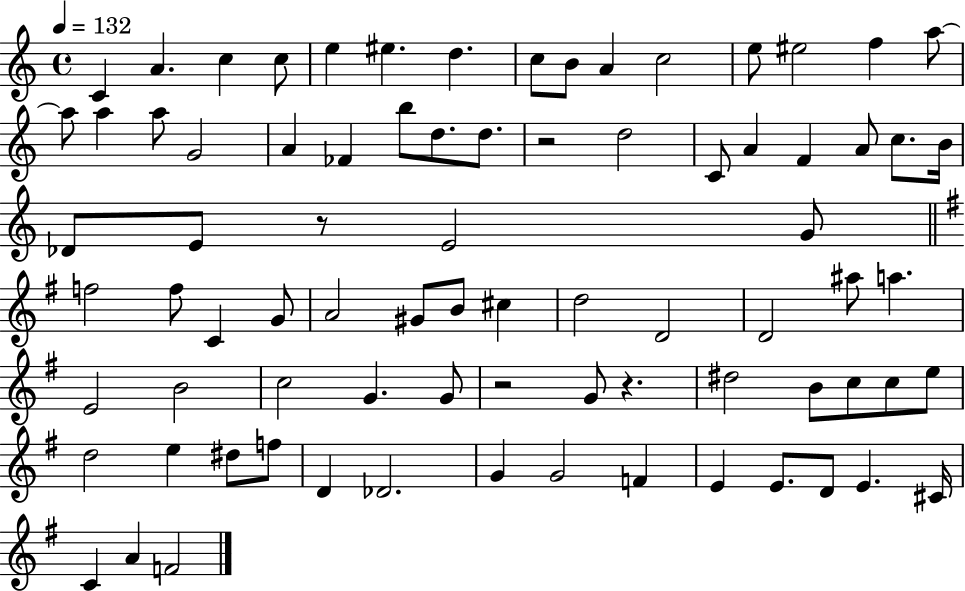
C4/q A4/q. C5/q C5/e E5/q E#5/q. D5/q. C5/e B4/e A4/q C5/h E5/e E#5/h F5/q A5/e A5/e A5/q A5/e G4/h A4/q Fb4/q B5/e D5/e. D5/e. R/h D5/h C4/e A4/q F4/q A4/e C5/e. B4/s Db4/e E4/e R/e E4/h G4/e F5/h F5/e C4/q G4/e A4/h G#4/e B4/e C#5/q D5/h D4/h D4/h A#5/e A5/q. E4/h B4/h C5/h G4/q. G4/e R/h G4/e R/q. D#5/h B4/e C5/e C5/e E5/e D5/h E5/q D#5/e F5/e D4/q Db4/h. G4/q G4/h F4/q E4/q E4/e. D4/e E4/q. C#4/s C4/q A4/q F4/h